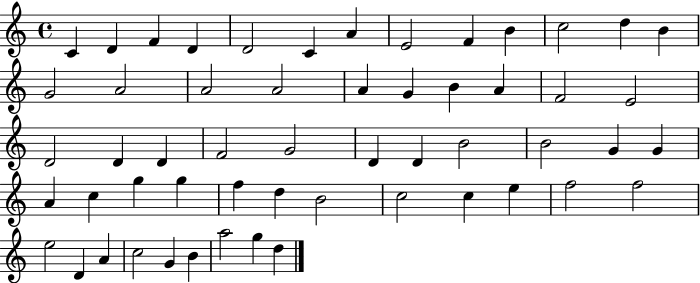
{
  \clef treble
  \time 4/4
  \defaultTimeSignature
  \key c \major
  c'4 d'4 f'4 d'4 | d'2 c'4 a'4 | e'2 f'4 b'4 | c''2 d''4 b'4 | \break g'2 a'2 | a'2 a'2 | a'4 g'4 b'4 a'4 | f'2 e'2 | \break d'2 d'4 d'4 | f'2 g'2 | d'4 d'4 b'2 | b'2 g'4 g'4 | \break a'4 c''4 g''4 g''4 | f''4 d''4 b'2 | c''2 c''4 e''4 | f''2 f''2 | \break e''2 d'4 a'4 | c''2 g'4 b'4 | a''2 g''4 d''4 | \bar "|."
}